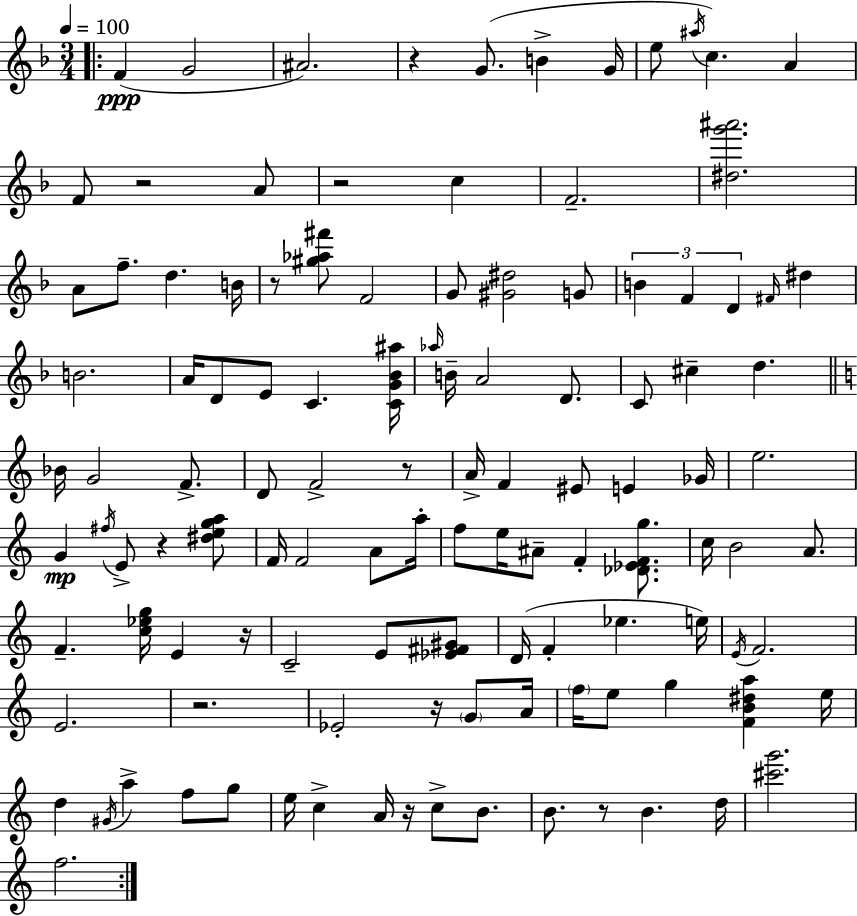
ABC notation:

X:1
T:
M:3/4
L:1/8
Q:1/4=100
K:Dm
|: (!ppp!F2 G4 | ^A6) | z2 (G3/2 !accent!=B2 G/2 | e {/^a/2} c3) =A2 |
F z4 A | z4 c2 | !tenuto!F6 | [^dg'^a']6 |
A !tenuto!f3/2 d3 =B/2 | z [^g_a^f'] =F4 | G [^G^d]4 =G | (3=B2 F2 D2 {^F/2} ^d2 |
=B6 | A/2 D E C3 [CGB^a]/2 | {_a/2} !tenuto!=B/2 =A4 D3/2 | C !tenuto!^c2 d3 ||
K:C
_B/2 G4 !accent!F3/2 | D !accent!F4 z | !accent!A/2 F2 ^E =E2 _G/2 | e6 |
!mp!G2 {/^f/2} !accent!E z2 [^dega] | F/2 F4 A .a/2 | f e/2 !tenuto!^A .F2 [_D_EFg]3/2 | c/2 B4 A3/2 |
!tenuto!F3 [c_eg]/2 =E2 z/2 | !tenuto!C4 E [_E^F^G] | (D/2 .F2 _e3 =e/2) | {/E/2} F6 |
E6 | z6 | ._E4 z/2 G A/2 | f/2 e g2 [FB^da]2 e/2 |
d2 {/^G/2} !accent!a2 f =g | e/2 !accent!c2 A/2 z/2 !accent!c B3/2 | B3/2 z B3 d/2 | [^c'g']6 |
f6 :|